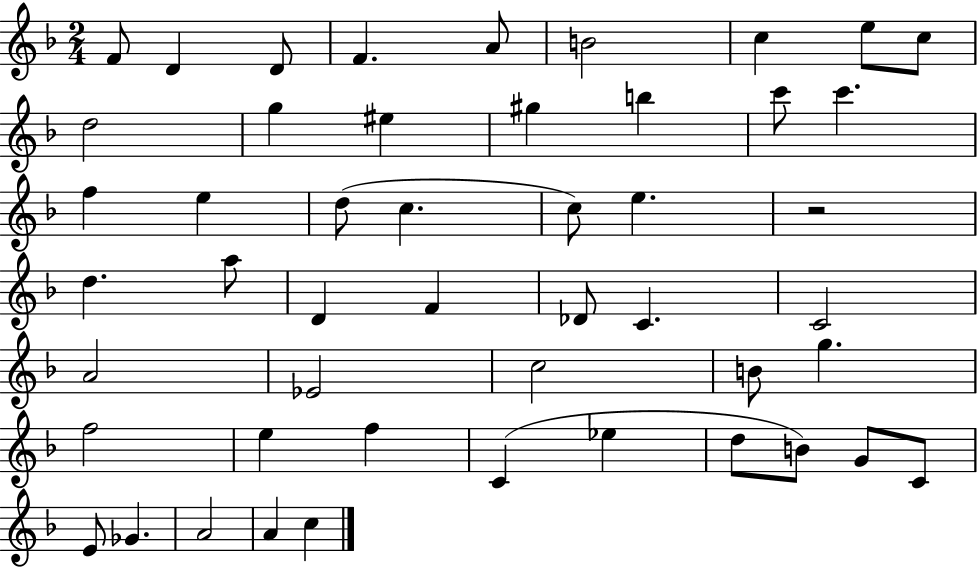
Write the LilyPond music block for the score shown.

{
  \clef treble
  \numericTimeSignature
  \time 2/4
  \key f \major
  f'8 d'4 d'8 | f'4. a'8 | b'2 | c''4 e''8 c''8 | \break d''2 | g''4 eis''4 | gis''4 b''4 | c'''8 c'''4. | \break f''4 e''4 | d''8( c''4. | c''8) e''4. | r2 | \break d''4. a''8 | d'4 f'4 | des'8 c'4. | c'2 | \break a'2 | ees'2 | c''2 | b'8 g''4. | \break f''2 | e''4 f''4 | c'4( ees''4 | d''8 b'8) g'8 c'8 | \break e'8 ges'4. | a'2 | a'4 c''4 | \bar "|."
}